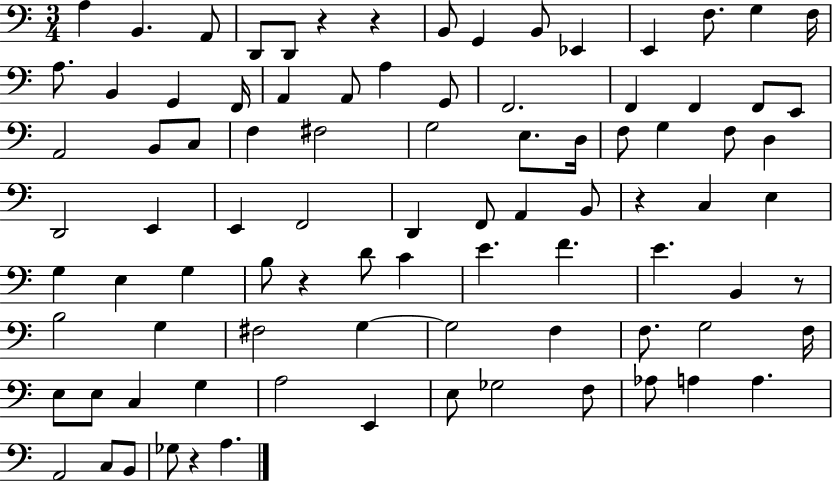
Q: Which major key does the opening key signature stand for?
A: C major